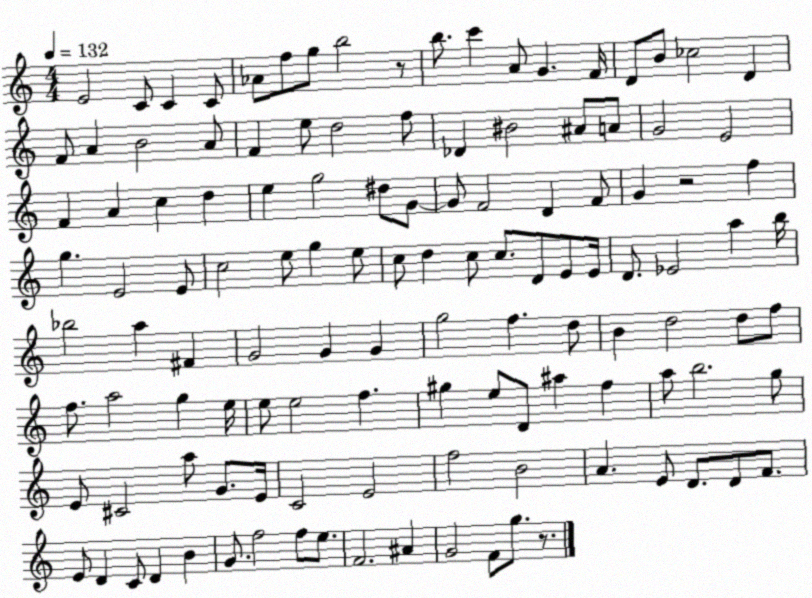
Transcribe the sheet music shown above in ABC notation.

X:1
T:
M:4/4
L:1/8
Q:1/4=132
K:C
E4 C C2 C | _A f g b4 z | b3/2 c'2 A G3 F/2 | D B _c4 D2 |
F A2 B4 A | F2 e d4 f | _D2 ^B4 ^A =A | G4 E4 |
F2 A2 c2 d2 | e2 g4 ^d G- | G F4 D2 F | G2 z4 f2 |
g3 E4 E | c4 e g2 e | c d2 c c3/2 D E E/2 | D3/2 _E4 a2 b/2 |
_b4 a2 ^F2 | G4 G2 G2 | g4 f3 d | B2 d4 d f |
f3/2 a4 g2 e/2 | e e4 f3 | ^g2 e D ^a2 f2 | a b6 g |
E ^C4 a G3/2 E/2 | C4 E4 | f4 B4 | A3 E D3/2 D F3/2 |
E D2 C D2 B2 | G3/2 f4 f e3/2 | F6 ^A2 | G4 F g3/2 z3/2 |]